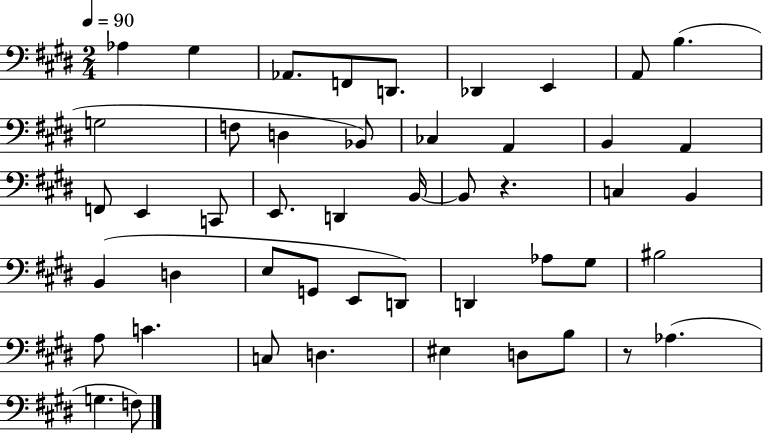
Ab3/q G#3/q Ab2/e. F2/e D2/e. Db2/q E2/q A2/e B3/q. G3/h F3/e D3/q Bb2/e Cb3/q A2/q B2/q A2/q F2/e E2/q C2/e E2/e. D2/q B2/s B2/e R/q. C3/q B2/q B2/q D3/q E3/e G2/e E2/e D2/e D2/q Ab3/e G#3/e B#3/h A3/e C4/q. C3/e D3/q. E#3/q D3/e B3/e R/e Ab3/q. G3/q. F3/e